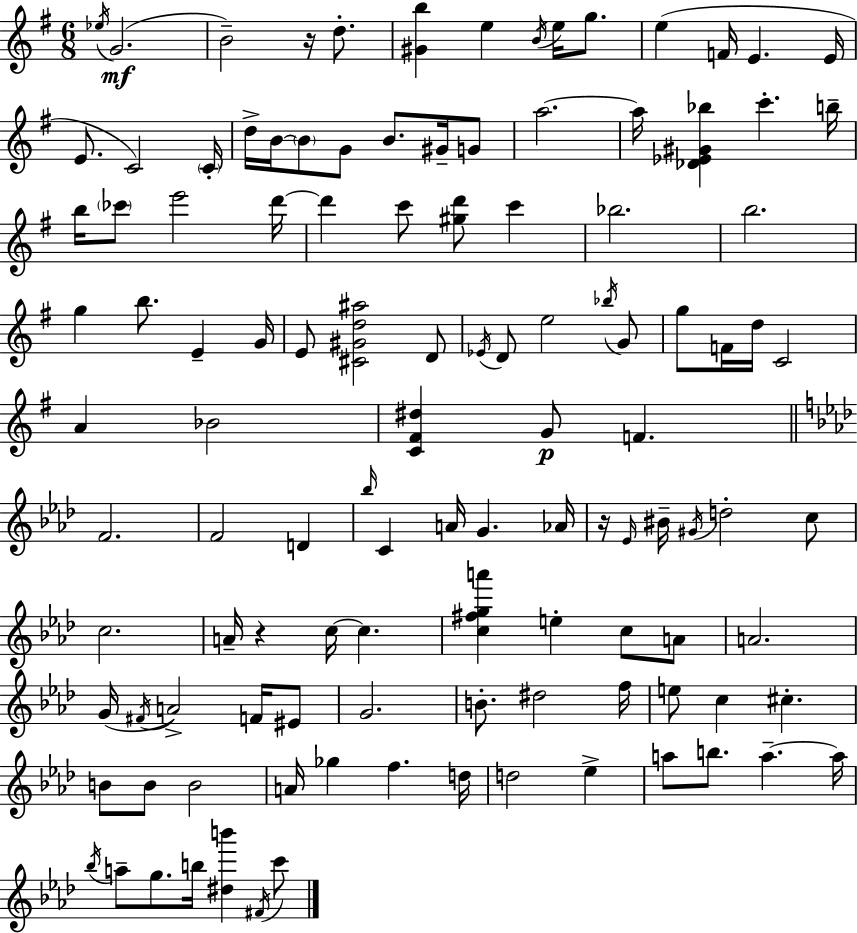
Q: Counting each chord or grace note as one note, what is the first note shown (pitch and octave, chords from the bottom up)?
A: Eb5